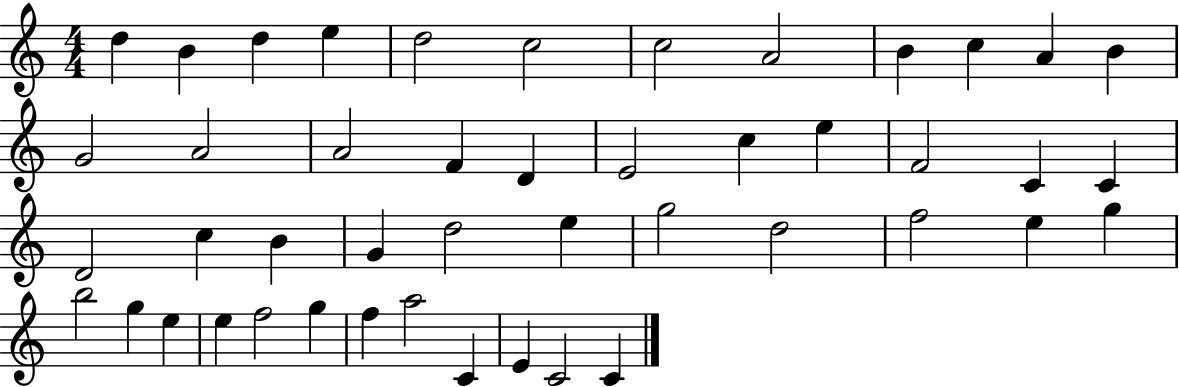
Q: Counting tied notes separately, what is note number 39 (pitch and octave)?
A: F5